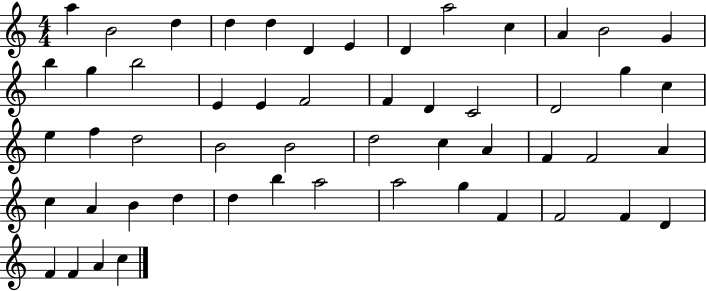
X:1
T:
M:4/4
L:1/8
K:C
a2 B4 d2 | d2 d2 D2 E2 | D2 a4 c2 | A2 B4 G2 |
b2 g2 b4 | E2 E2 F4 | F2 D2 C4 | D4 g2 c2 |
e2 f2 d4 | B4 B4 | d4 c2 A2 | F2 F4 A2 |
c2 A2 B2 d2 | d2 b2 a4 | a4 g2 F2 | F4 F2 D2 |
F2 F2 A2 c2 |]